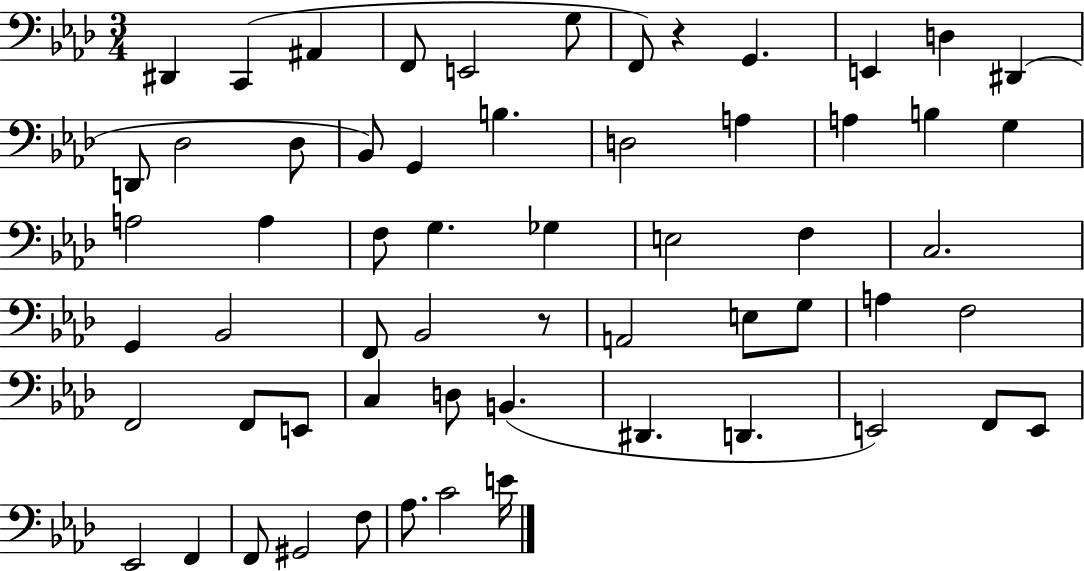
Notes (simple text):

D#2/q C2/q A#2/q F2/e E2/h G3/e F2/e R/q G2/q. E2/q D3/q D#2/q D2/e Db3/h Db3/e Bb2/e G2/q B3/q. D3/h A3/q A3/q B3/q G3/q A3/h A3/q F3/e G3/q. Gb3/q E3/h F3/q C3/h. G2/q Bb2/h F2/e Bb2/h R/e A2/h E3/e G3/e A3/q F3/h F2/h F2/e E2/e C3/q D3/e B2/q. D#2/q. D2/q. E2/h F2/e E2/e Eb2/h F2/q F2/e G#2/h F3/e Ab3/e. C4/h E4/s